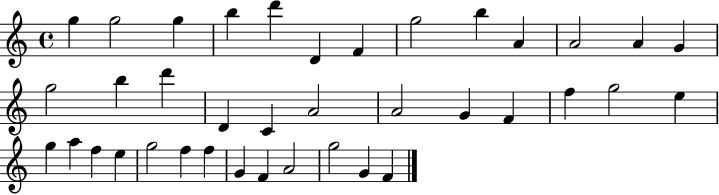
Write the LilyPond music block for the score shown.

{
  \clef treble
  \time 4/4
  \defaultTimeSignature
  \key c \major
  g''4 g''2 g''4 | b''4 d'''4 d'4 f'4 | g''2 b''4 a'4 | a'2 a'4 g'4 | \break g''2 b''4 d'''4 | d'4 c'4 a'2 | a'2 g'4 f'4 | f''4 g''2 e''4 | \break g''4 a''4 f''4 e''4 | g''2 f''4 f''4 | g'4 f'4 a'2 | g''2 g'4 f'4 | \break \bar "|."
}